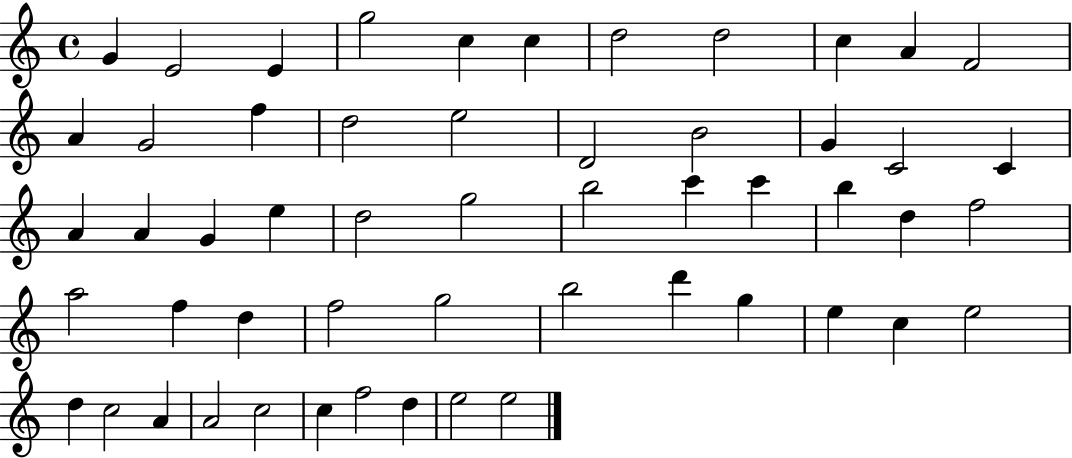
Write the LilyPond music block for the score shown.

{
  \clef treble
  \time 4/4
  \defaultTimeSignature
  \key c \major
  g'4 e'2 e'4 | g''2 c''4 c''4 | d''2 d''2 | c''4 a'4 f'2 | \break a'4 g'2 f''4 | d''2 e''2 | d'2 b'2 | g'4 c'2 c'4 | \break a'4 a'4 g'4 e''4 | d''2 g''2 | b''2 c'''4 c'''4 | b''4 d''4 f''2 | \break a''2 f''4 d''4 | f''2 g''2 | b''2 d'''4 g''4 | e''4 c''4 e''2 | \break d''4 c''2 a'4 | a'2 c''2 | c''4 f''2 d''4 | e''2 e''2 | \break \bar "|."
}